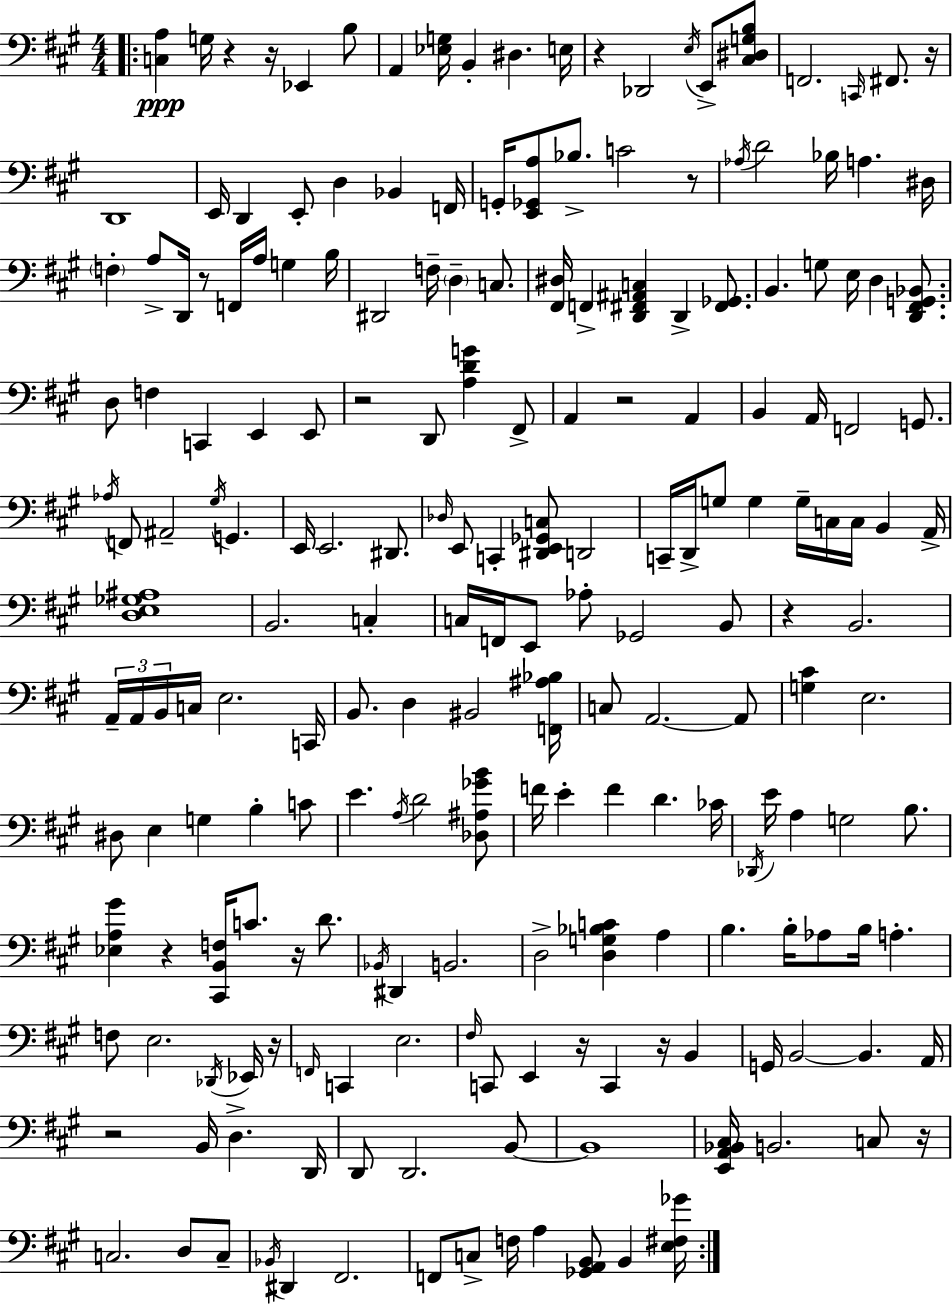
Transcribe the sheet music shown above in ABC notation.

X:1
T:
M:4/4
L:1/8
K:A clef=bass
|: !ppp![=C,A,]2 =G,/2 z2 z/2 _E,,2 B, | A,,2 [_E,=G,]/2 .B,,2 ^D,3 =E,/2 | z2 _D,,4 {/E,/2} !accent!E,, [C,^D,=G,B,] | =F,,6 {=C,,/2} ^F,,3/2 z/2 |
D,,8 | E,,/2 D,,2 .E,, D,2 _B,,2 =F,,/2 | .=G,,/2 [E,,_G,,A,] !accent!_B,3/2 =C4 z | {/_A,/2} D4 _B,/2 =A,3 ^D,/2 |
.=F,2 !accent!A, D,,/2 z =F,,/2 A,/2 =G,2 B,/2 | ^D,,4 !tenuto!=F,/2 !tenuto!=D,2 =C,3/2 | [F,,^D,]/2 !accent!=F,,2 [=D,,^F,,^A,,=C,]2 !accent!=D,,2 [^F,,_G,,]3/2 | B,,3 =G, E,/2 D,2 [D,,F,,=G,,_B,,]3/2 |
D, =F,2 =C,,2 E,,2 E,, | z4 D,, [A,D=G]2 !accent!F,, | A,,2 z4 A,,2 | B,,2 A,,/2 =F,,4 =G,,3/2 |
{/_A,/2} =F,, !tenuto!^A,,4 {/G,/2} =G,,3 | E,,/2 E,,6 ^D,,3/2 | {_D,/2} E,, .=C,,2 [^D,,E,,_G,,=C,] =D,,4 | !tenuto!=C,,/2 !accent!D,,/2 =G, =G,2 !tenuto!=G,/2 =C,/2 =C,/2 B,,2 !accent!A,,/2 |
[D,E,_G,^A,]8 | B,,6 .=C,2 | =C,/2 =F,,/2 E,, ._A, _G,,4 B,, | z2 B,,6 |
(3!tenuto!A,,/2 A,,/2 B,,/2 =C,/2 E,6 =C,,/2 | B,,3/2 D,2 ^B,,4 [=F,,^A,_B,]/2 | =C, A,,6- A,, | [=G,C]2 E,6 |
^D, E,2 =G,2 .B,2 =C | E3 {/A,/2} D4 [_D,^A,_GB] | =F/2 .E2 =F2 D3 _C/2 | {/_D,,/2} E/2 A,2 =G,4 B,3/2 |
[_E,A,G]2 z2 [C,,B,,=F,]/2 =C3/2 z/2 D3/2 | {/_B,,/2} ^D,,2 =B,,6 | !accent!D,4 [D,=G,_B,=C]2 A,2 | B,3 .B,/2 _A, B,/2 .=A,3 |
=F, E,6 {/_D,,/2} _E,,/2 z/2 | {=F,,/2} =C,,2 E,6 | {F,/2} =C,, E,,2 z/2 =C,,2 z/2 B,,2 | =G,,/2 B,,4- B,,3 A,,/2 |
z4 B,,/2 !accent!D,3 D,,/2 | D,, D,,6 B,,- | B,,8 | [E,,A,,_B,,C,]/2 =B,,6 =C, z/2 |
=C,6 D, !tenuto!=C, | {/_B,,/2} ^D,,2 F,,6 | =F,, !accent!=C, =F,/2 A,2 [_G,,A,,B,,] B,,2 [E,^F,_G]/2 :|